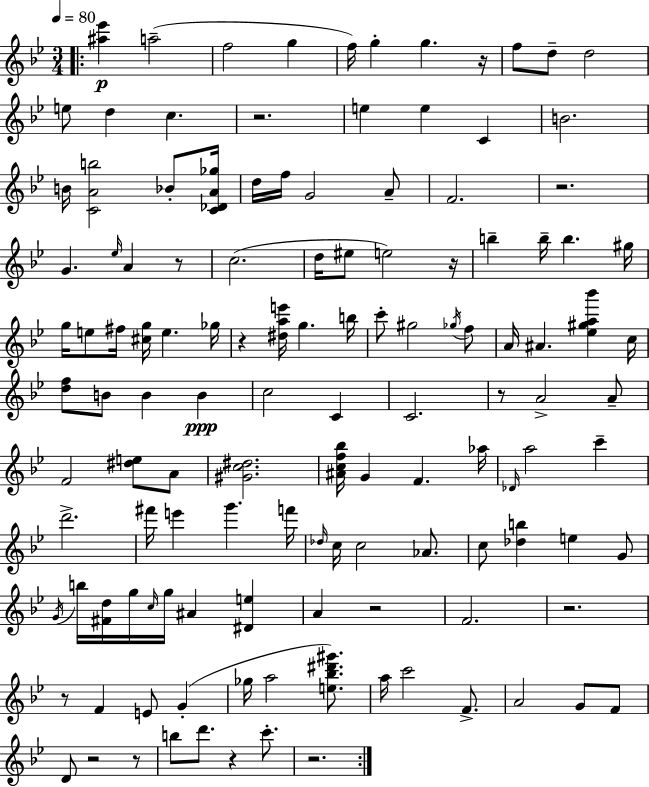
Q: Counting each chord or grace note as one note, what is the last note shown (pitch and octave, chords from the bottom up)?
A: C6